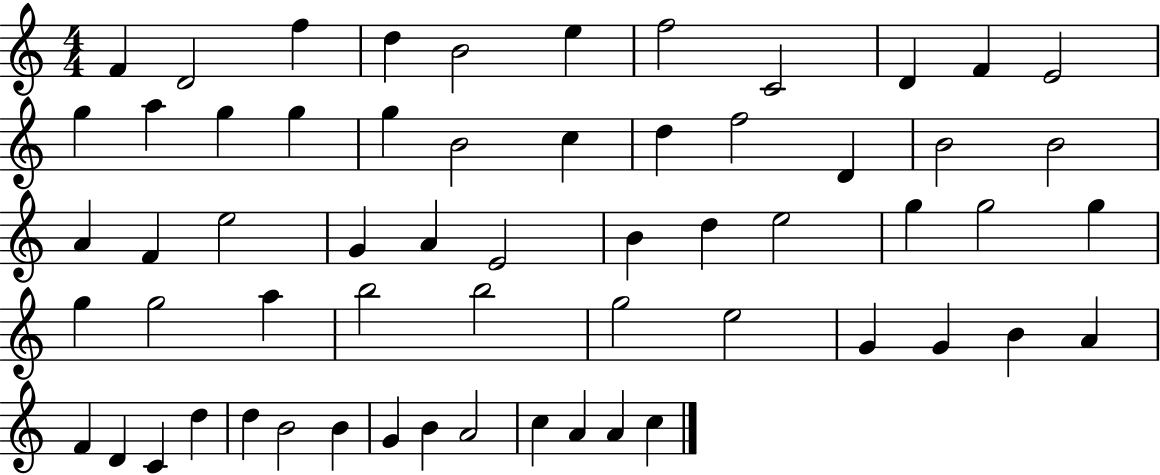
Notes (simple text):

F4/q D4/h F5/q D5/q B4/h E5/q F5/h C4/h D4/q F4/q E4/h G5/q A5/q G5/q G5/q G5/q B4/h C5/q D5/q F5/h D4/q B4/h B4/h A4/q F4/q E5/h G4/q A4/q E4/h B4/q D5/q E5/h G5/q G5/h G5/q G5/q G5/h A5/q B5/h B5/h G5/h E5/h G4/q G4/q B4/q A4/q F4/q D4/q C4/q D5/q D5/q B4/h B4/q G4/q B4/q A4/h C5/q A4/q A4/q C5/q